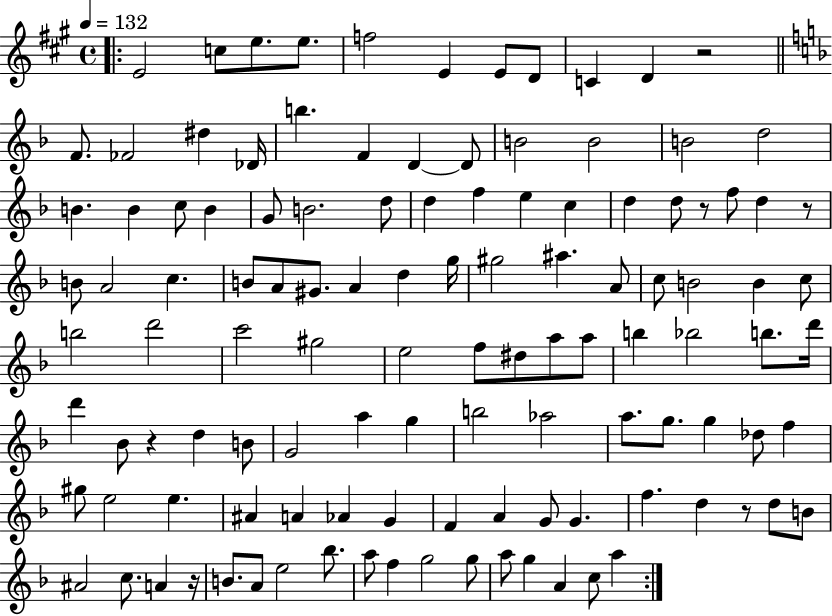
E4/h C5/e E5/e. E5/e. F5/h E4/q E4/e D4/e C4/q D4/q R/h F4/e. Fb4/h D#5/q Db4/s B5/q. F4/q D4/q D4/e B4/h B4/h B4/h D5/h B4/q. B4/q C5/e B4/q G4/e B4/h. D5/e D5/q F5/q E5/q C5/q D5/q D5/e R/e F5/e D5/q R/e B4/e A4/h C5/q. B4/e A4/e G#4/e. A4/q D5/q G5/s G#5/h A#5/q. A4/e C5/e B4/h B4/q C5/e B5/h D6/h C6/h G#5/h E5/h F5/e D#5/e A5/e A5/e B5/q Bb5/h B5/e. D6/s D6/q Bb4/e R/q D5/q B4/e G4/h A5/q G5/q B5/h Ab5/h A5/e. G5/e. G5/q Db5/e F5/q G#5/e E5/h E5/q. A#4/q A4/q Ab4/q G4/q F4/q A4/q G4/e G4/q. F5/q. D5/q R/e D5/e B4/e A#4/h C5/e. A4/q R/s B4/e. A4/e E5/h Bb5/e. A5/e F5/q G5/h G5/e A5/e G5/q A4/q C5/e A5/q